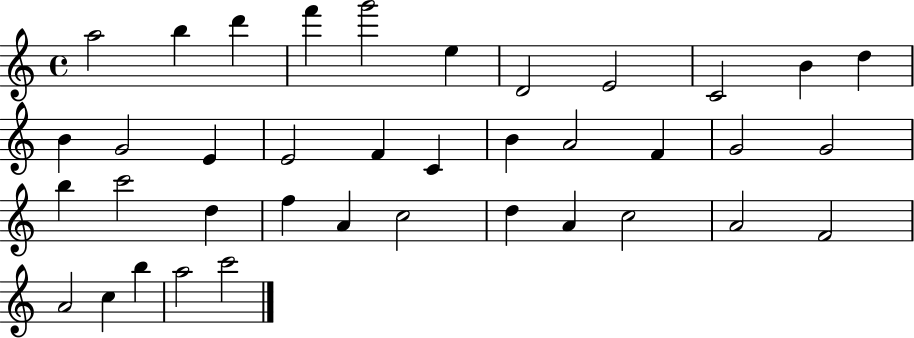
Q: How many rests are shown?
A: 0